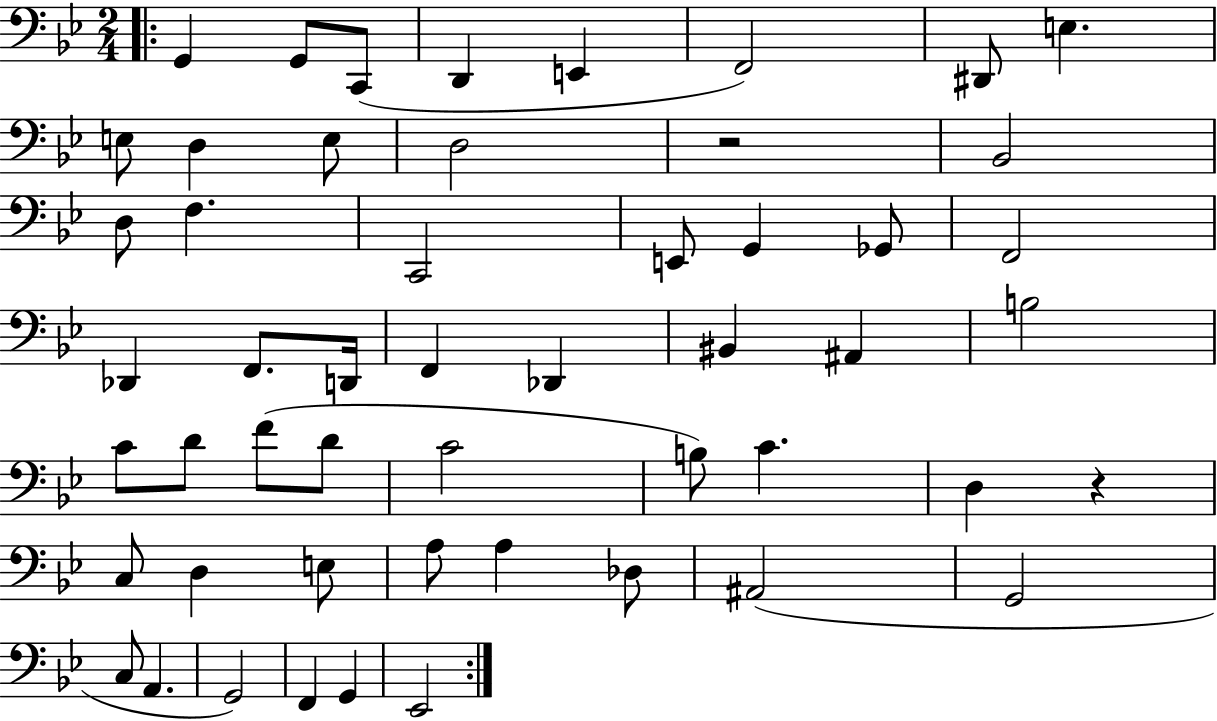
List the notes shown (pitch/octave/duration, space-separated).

G2/q G2/e C2/e D2/q E2/q F2/h D#2/e E3/q. E3/e D3/q E3/e D3/h R/h Bb2/h D3/e F3/q. C2/h E2/e G2/q Gb2/e F2/h Db2/q F2/e. D2/s F2/q Db2/q B#2/q A#2/q B3/h C4/e D4/e F4/e D4/e C4/h B3/e C4/q. D3/q R/q C3/e D3/q E3/e A3/e A3/q Db3/e A#2/h G2/h C3/e A2/q. G2/h F2/q G2/q Eb2/h